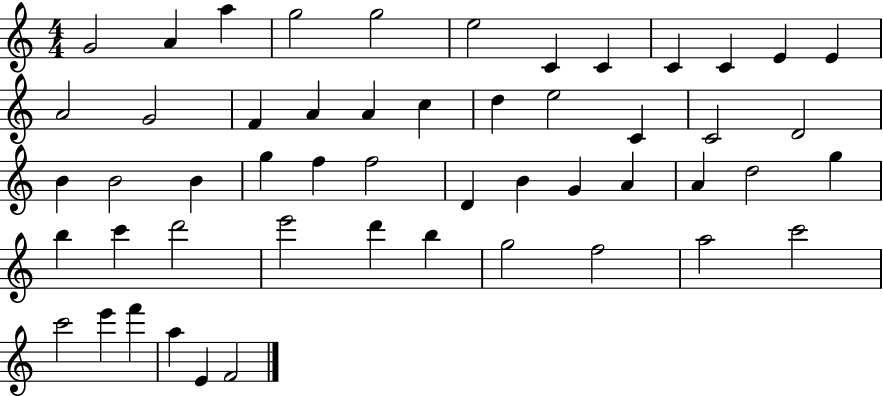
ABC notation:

X:1
T:
M:4/4
L:1/8
K:C
G4 A2 a2 | g4 g4 | e4 C2 C2 | C2 C2 E2 E2 |
A4 G4 | F2 A2 A2 c2 | d2 e4 C2 | C4 D4 |
B2 B4 B2 | g2 f2 f4 | D2 B2 G2 A2 | A2 d4 g2 |
b2 c'2 d'4 | e'4 d'2 b2 | g4 f4 | a4 c'4 |
c'4 e'2 f'2 | a2 E2 F4 |]